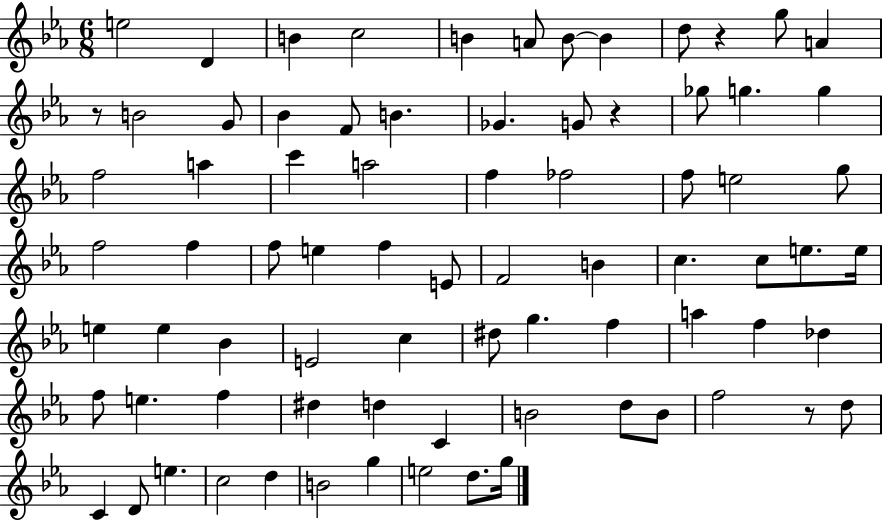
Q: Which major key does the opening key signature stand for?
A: Eb major